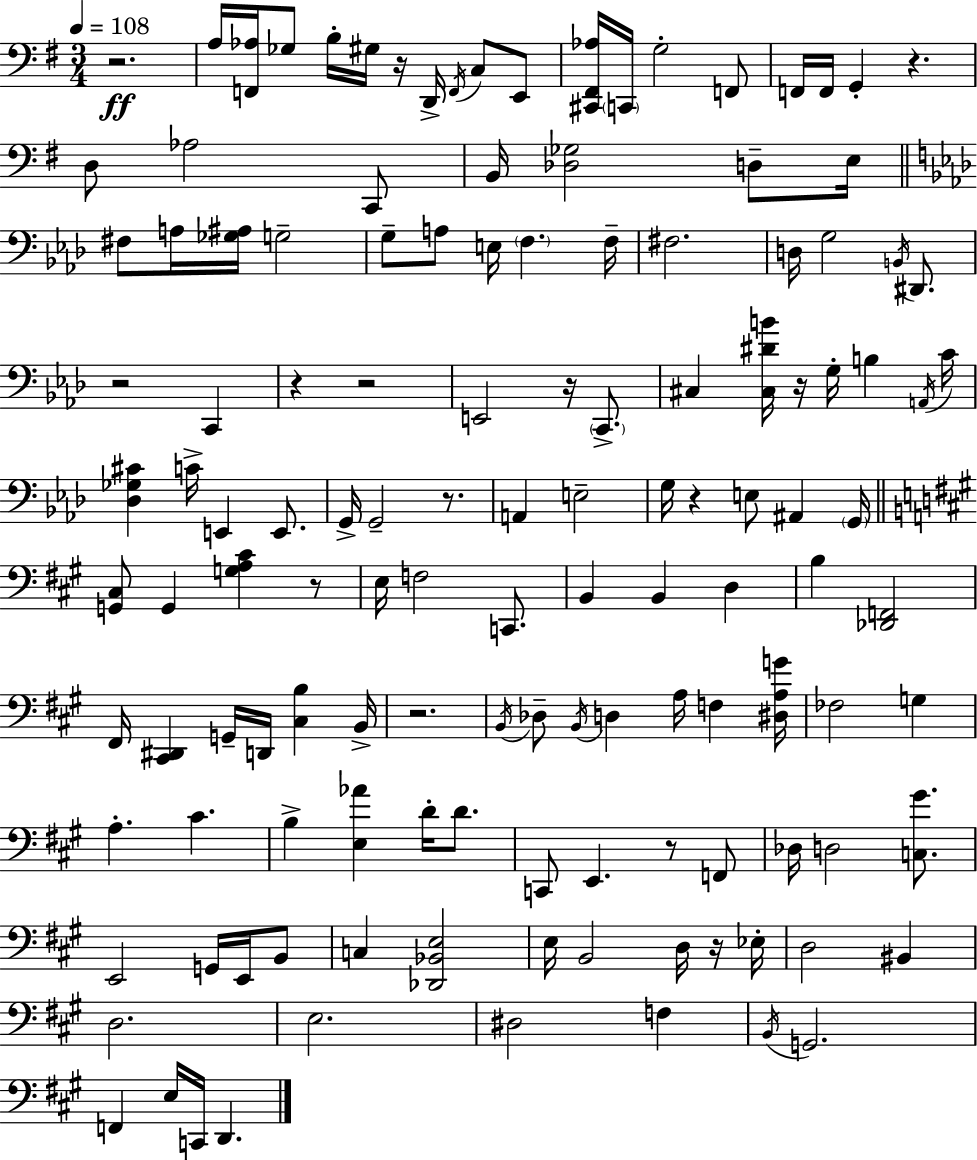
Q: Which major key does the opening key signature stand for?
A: G major